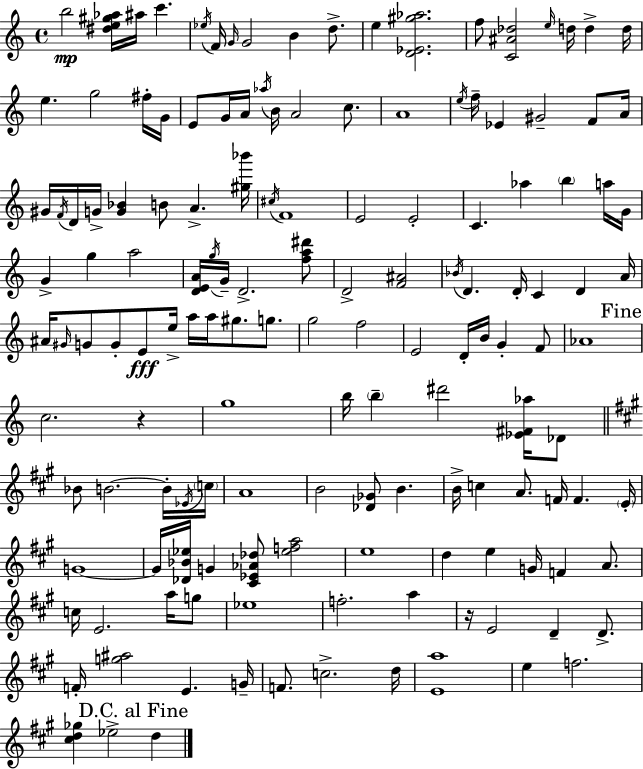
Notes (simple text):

B5/h [D#5,E5,G#5,Ab5]/s A#5/s C6/q. {Eb5/s} F4/s {G4/s} G4/h B4/q D5/e. E5/q [D4,Eb4,G#5,Ab5]/h. F5/e [C4,A#4,Db5]/h {E5/s} D5/s D5/q D5/s E5/q. G5/h F#5/s G4/s E4/e G4/s A4/s {Ab5/s} B4/s A4/h C5/e. A4/w {E5/s} F5/s Eb4/q G#4/h F4/e A4/s G#4/s {F4/s} D4/s G4/s [G4,Bb4]/q B4/e A4/q. [G#5,Bb6]/s {C#5/s} F4/w E4/h E4/h C4/q. Ab5/q B5/q A5/s G4/s G4/q G5/q A5/h [D4,E4,A4]/s {G5/s} G4/s D4/h. [F5,A5,D#6]/e D4/h [F4,A#4]/h {Bb4/s} D4/q. D4/s C4/q D4/q A4/s A#4/s {G#4/s} G4/e G4/e E4/e E5/s A5/s A5/s G#5/e. G5/e. G5/h F5/h E4/h D4/s B4/s G4/q F4/e Ab4/w C5/h. R/q G5/w B5/s B5/q D#6/h [Eb4,F#4,Ab5]/s Db4/e Bb4/e B4/h. B4/s {Eb4/s} C5/s A4/w B4/h [Db4,Gb4]/e B4/q. B4/s C5/q A4/e. F4/s F4/q. E4/s G4/w G4/s [Db4,Bb4,Eb5]/s G4/q [C#4,Eb4,Ab4,Db5]/e [Eb5,F5,A5]/h E5/w D5/q E5/q G4/s F4/q A4/e. C5/s E4/h. A5/s G5/e Eb5/w F5/h. A5/q R/s E4/h D4/q D4/e. F4/s [G5,A#5]/h E4/q. G4/s F4/e. C5/h. D5/s [E4,A5]/w E5/q F5/h. [C#5,D5,Gb5]/q Eb5/h D5/q